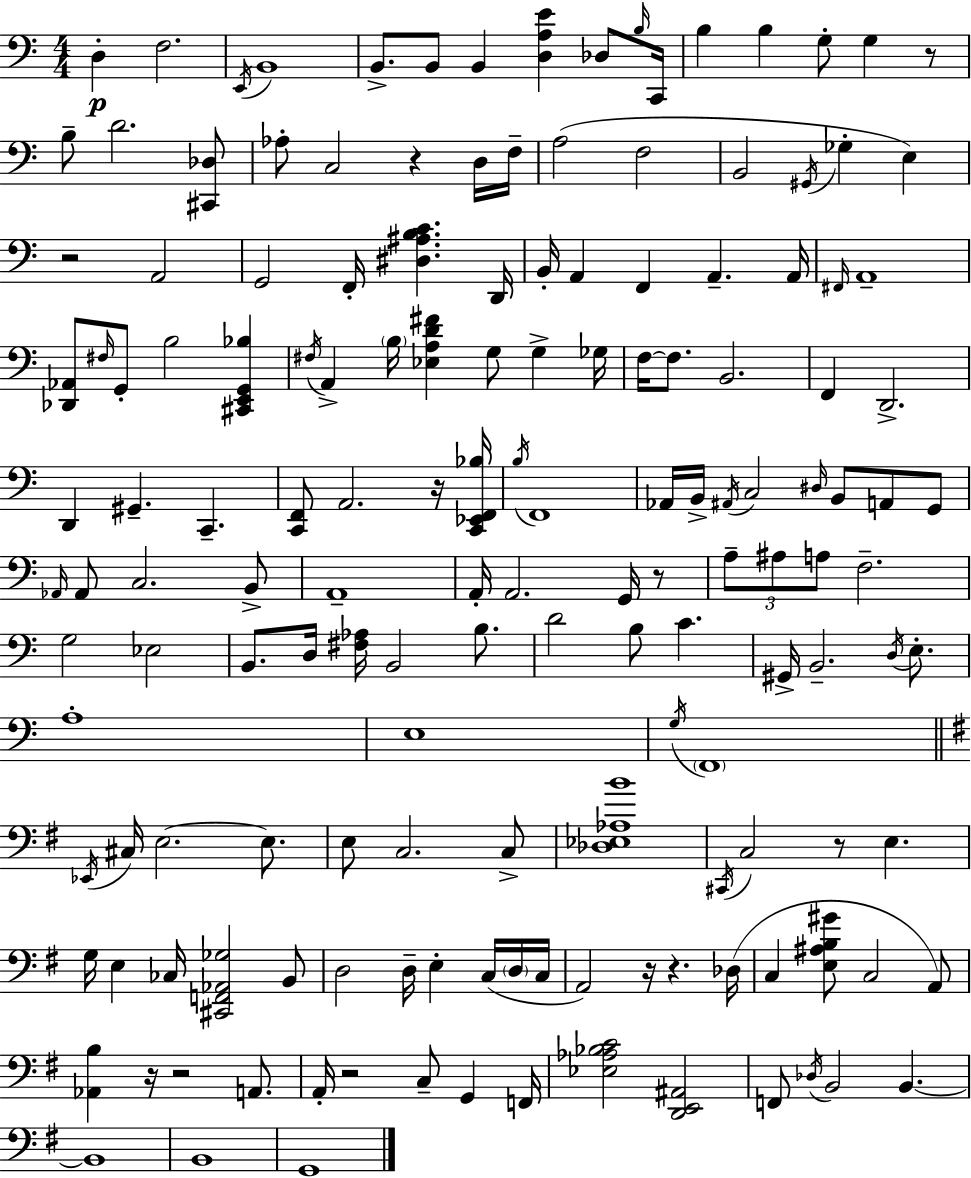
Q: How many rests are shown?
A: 11